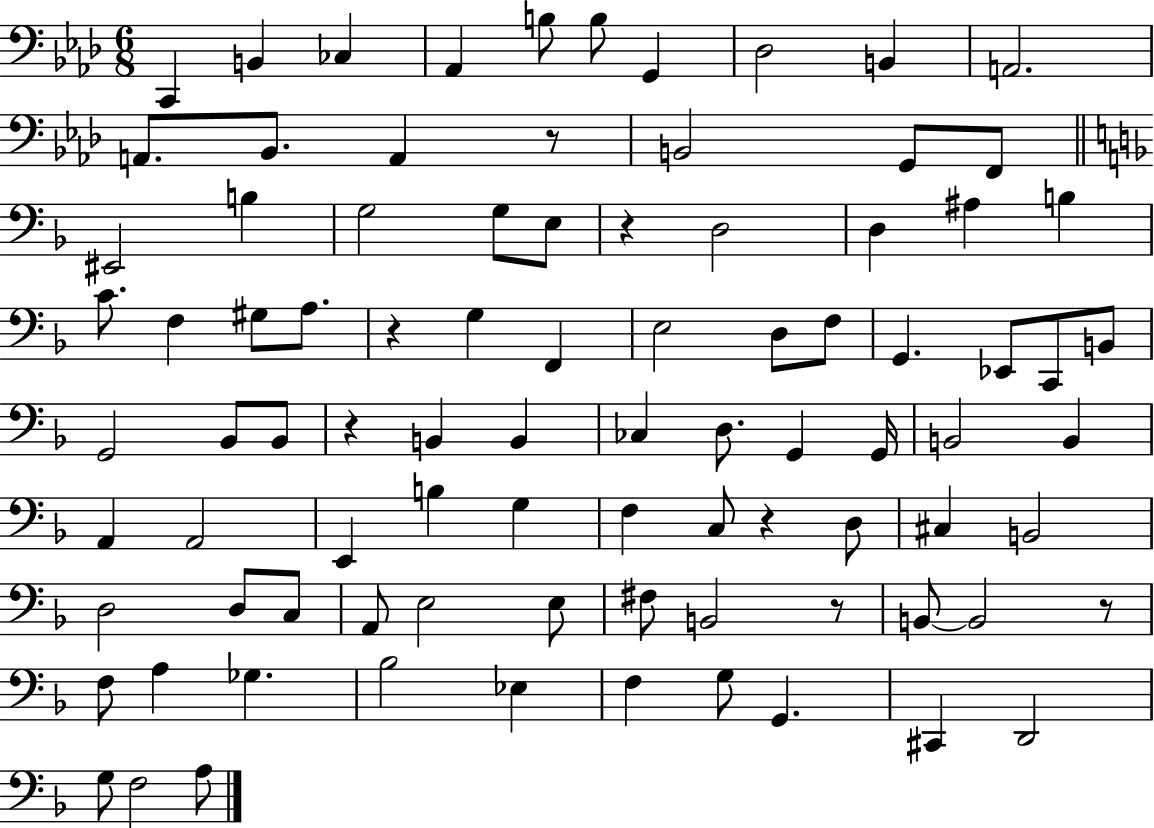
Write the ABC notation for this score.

X:1
T:
M:6/8
L:1/8
K:Ab clef=bass
C,,2 =B,,2 _C,2 | A,,2 =B, =B, G,,2 | D,4 =B,,2 | =A,,6 |
=A,,3/2 B,,3/2 =A,,2 z | =B,,4 G,, F,, ||
K:F clef=bass
^E,,4 =B,2 | G,4 G, E, | z2 D,4 | D,2 ^A,2 =B,2 |
C3/2 F,2 ^G, A,3/2 | z2 G,2 F,,2 | E,4 D, F, | G,,3 _E,, C,, =B,, |
G,,4 B,, B,, | z2 =B,,2 =B,,2 | _C,2 D,3/2 G,,2 G,,/2 | =B,,4 =B,,2 |
A,,2 A,,4 | E,,2 =B,2 G,2 | F,2 C, z2 D, | ^C,2 =B,,4 |
D,4 D, C, | A,, E,4 E, | ^F, =B,,4 z | =B,,- =B,,4 z |
F, A,2 _G,3 | B,4 _E,2 | F,2 G, G,,3 | ^C,,2 D,,4 |
G, F,4 A, |]